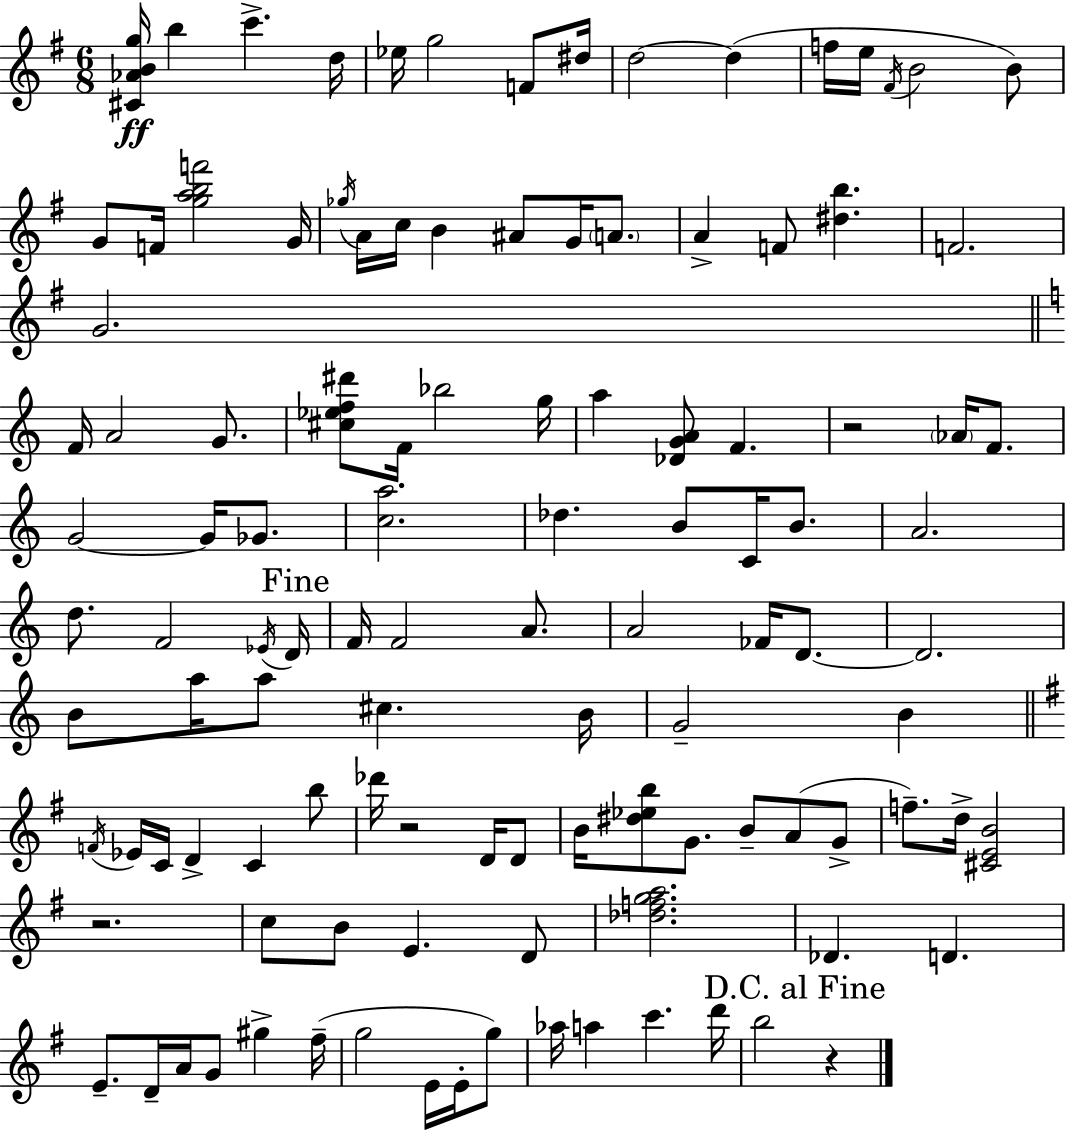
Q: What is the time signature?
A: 6/8